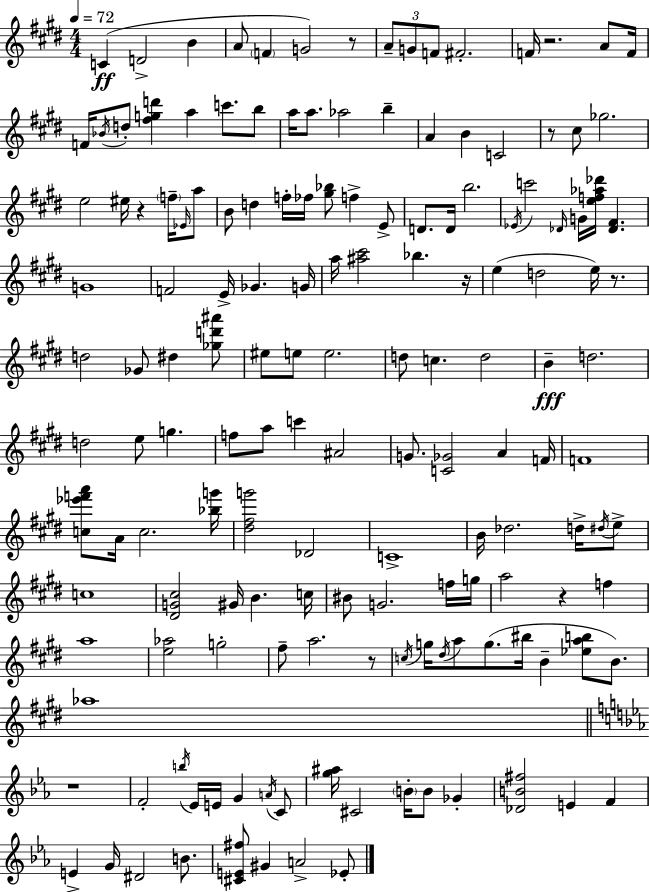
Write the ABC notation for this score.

X:1
T:
M:4/4
L:1/8
Q:1/4=72
K:E
(!ff!=C2 !accent!=D4 B2 | A =F2 =G4) z | (3!tenuto!A =G =F .^F6 | =F/2 z6 A =F/2 |
=F/2 {/_B/2} .=d [^f=g=d']2 a2 =c'3/2 =b | a/2 a3/2 _a4 !tenuto!b2 | A2 B2 =C4 | z c _g6 |
e4 ^e/2 z2 !tenuto!=f/2 {_E/2} a | B =d2 .=f/2 _f/2 [g_b] !accent!=f2 !accent!E | =D3/2 =D/2 b6 | {/_E/2} =c'4 {_D/2} =G/2 [=e=f_a_d']/2 [_D^F]3 |
=G8 | =F4 !accent!E/2 _G3 =G/2 | a/2 [^ac']4 _b3 z/2 | (e2 =d4 e/2) z3/2 |
=d4 _G ^d2 [_g=d'^a'] | ^e =e =e6 | =d =c3 =d4 | !fff!!tenuto!B2 =d6 |
=d4 e =g3 | =f a =c'2 ^A4 | =G3/2 [=C_G]4 A2 =F/2 | =F8 |
[=c_e'=f'a'] A/2 =c6 [_b=g']/2 | [df=g']4 _D4 | !accent!=C8 | B/2 _d6 !accent!=d/2 {/^d/2} !accent!e |
=c8 | [D=Gc]4 ^G/2 B3 =c/2 | ^B =G6 =f/2 =g/2 | a4 z2 =f2 |
a8 | [e_a]4 .=g4 | !tenuto!f a6 z | {/=c/2} =g/2 {/d/2} a (=g3/2 ^b/2 !tenuto!=B2 [_ea=b] =B3/2) |
_a8 ||
K:Eb
z8 | .F4 {/=b/2} E/2 =E/2 G2 {/=A/2} C | [g^a]/2 ^C4 .=B/2 =B ._G2 | [_D=B^f]4 =E2 =F2 |
!accent!=E2 G/2 ^D4 =B3/2 | [^C=E^f] ^G2 !accent!=A4 ._E |]